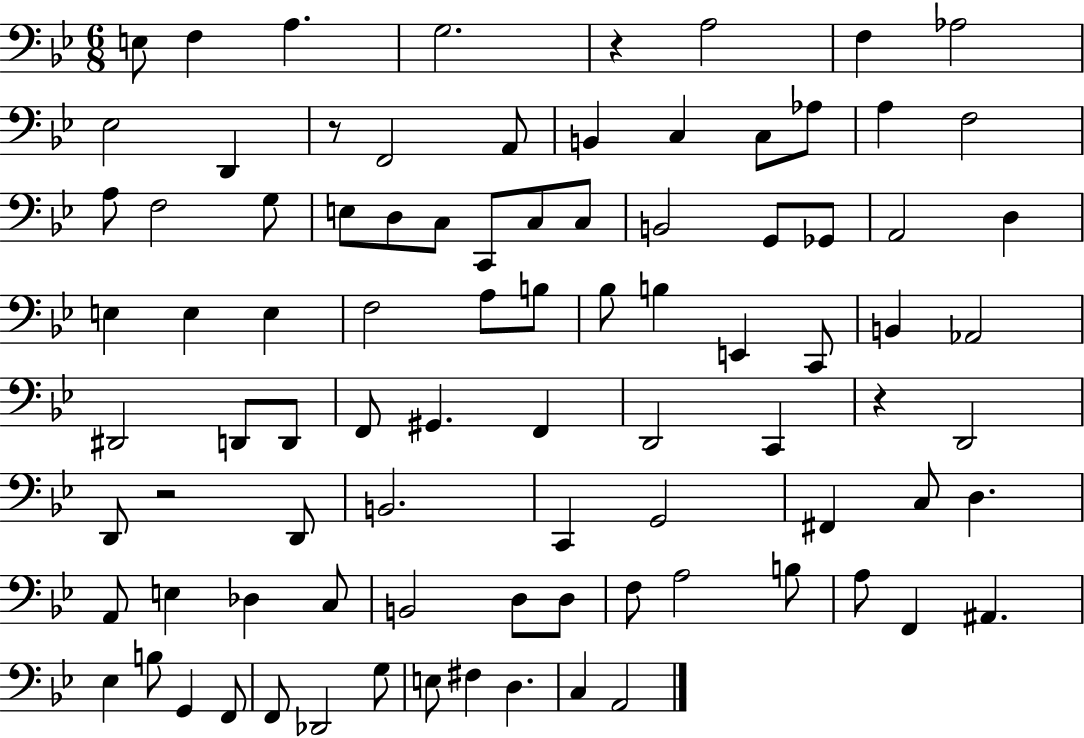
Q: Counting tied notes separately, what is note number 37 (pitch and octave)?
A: B3